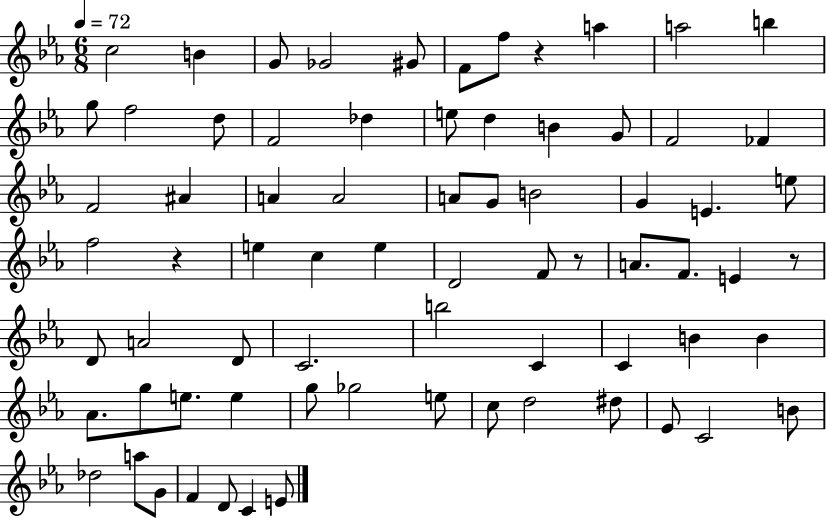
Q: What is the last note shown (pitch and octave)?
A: E4